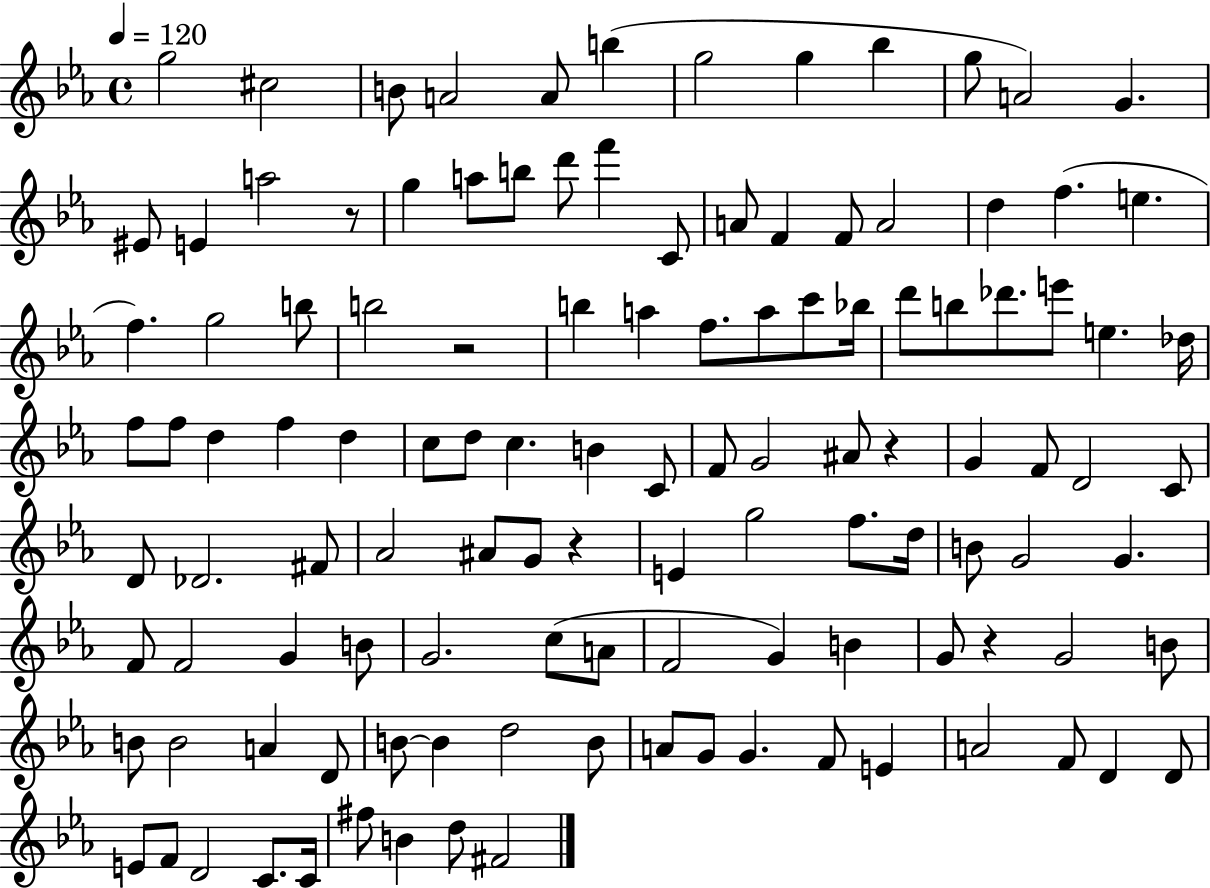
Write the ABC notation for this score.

X:1
T:
M:C
L:1/8
Q:1/4=120
K:Eb
g4 ^c4 | =B =A4 =A (=b2 | g4 g2 b2 | g =A4) G3 |
^E =E2 =a4 z | g2 =a =b d' f'2 C | =A F2 F =A4 | d2 (f3 =e3 |
f3) g4 =b | =b4 z4 | =b2 =a2 f3/2 =a c' _b/2 | d' =b _d'3/2 =e' =e3 _d/2 |
f f d2 f2 d2 | c d c3 =B2 C | F G4 ^A z2 | G2 F D4 C |
D _D6 ^F | A4 ^A G z2 | =E2 g4 f3/2 d/2 | =B G4 G3 |
F F4 G2 =B | G6 (c =A | F4 G2) =B2 | G z2 G4 =B |
=B =B4 =A2 D | =B- =B2 d4 =B | =A G G3 F =E2 | =A4 F D2 D |
=E F D4 C3/2 C/2 | ^f =B2 d ^F4 |]